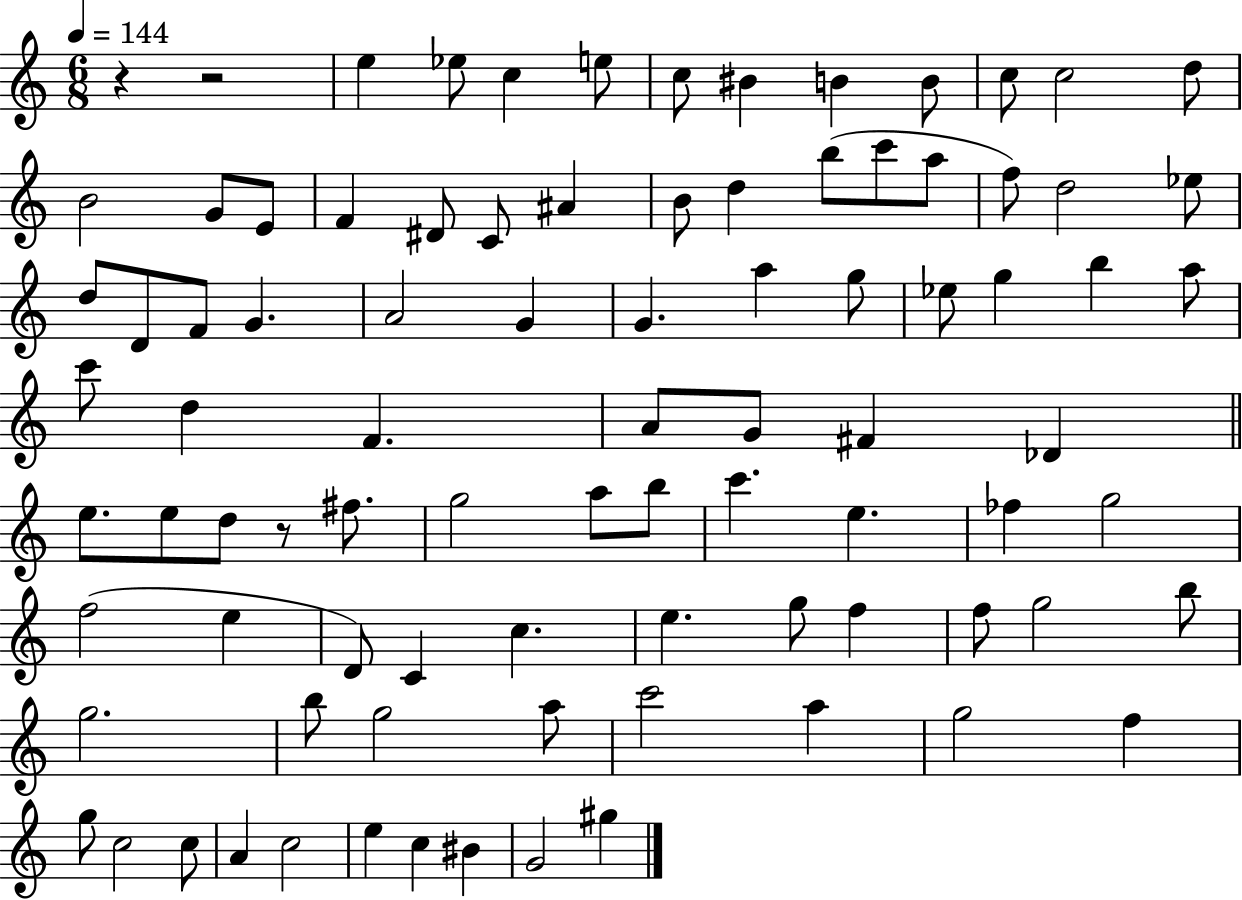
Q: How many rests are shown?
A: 3